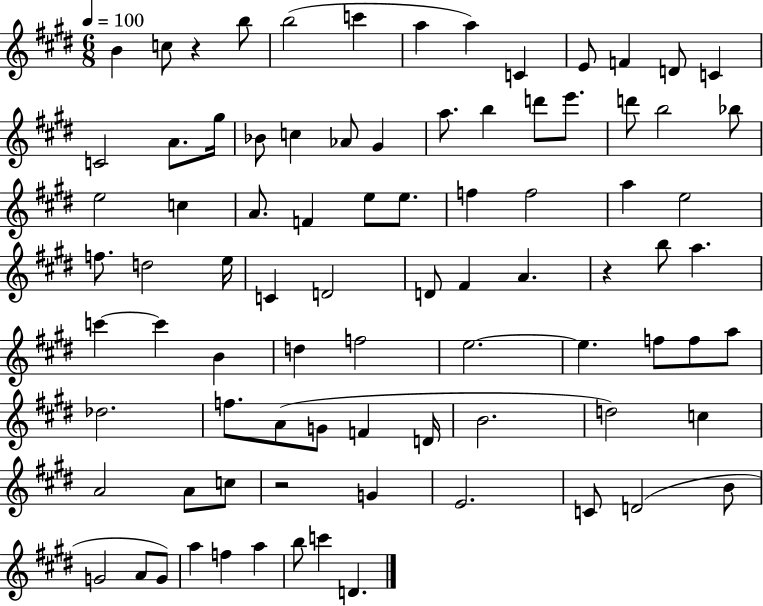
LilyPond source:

{
  \clef treble
  \numericTimeSignature
  \time 6/8
  \key e \major
  \tempo 4 = 100
  b'4 c''8 r4 b''8 | b''2( c'''4 | a''4 a''4) c'4 | e'8 f'4 d'8 c'4 | \break c'2 a'8. gis''16 | bes'8 c''4 aes'8 gis'4 | a''8. b''4 d'''8 e'''8. | d'''8 b''2 bes''8 | \break e''2 c''4 | a'8. f'4 e''8 e''8. | f''4 f''2 | a''4 e''2 | \break f''8. d''2 e''16 | c'4 d'2 | d'8 fis'4 a'4. | r4 b''8 a''4. | \break c'''4~ c'''4 b'4 | d''4 f''2 | e''2.~ | e''4. f''8 f''8 a''8 | \break des''2. | f''8. a'8( g'8 f'4 d'16 | b'2. | d''2) c''4 | \break a'2 a'8 c''8 | r2 g'4 | e'2. | c'8 d'2( b'8 | \break g'2 a'8 g'8) | a''4 f''4 a''4 | b''8 c'''4 d'4. | \bar "|."
}